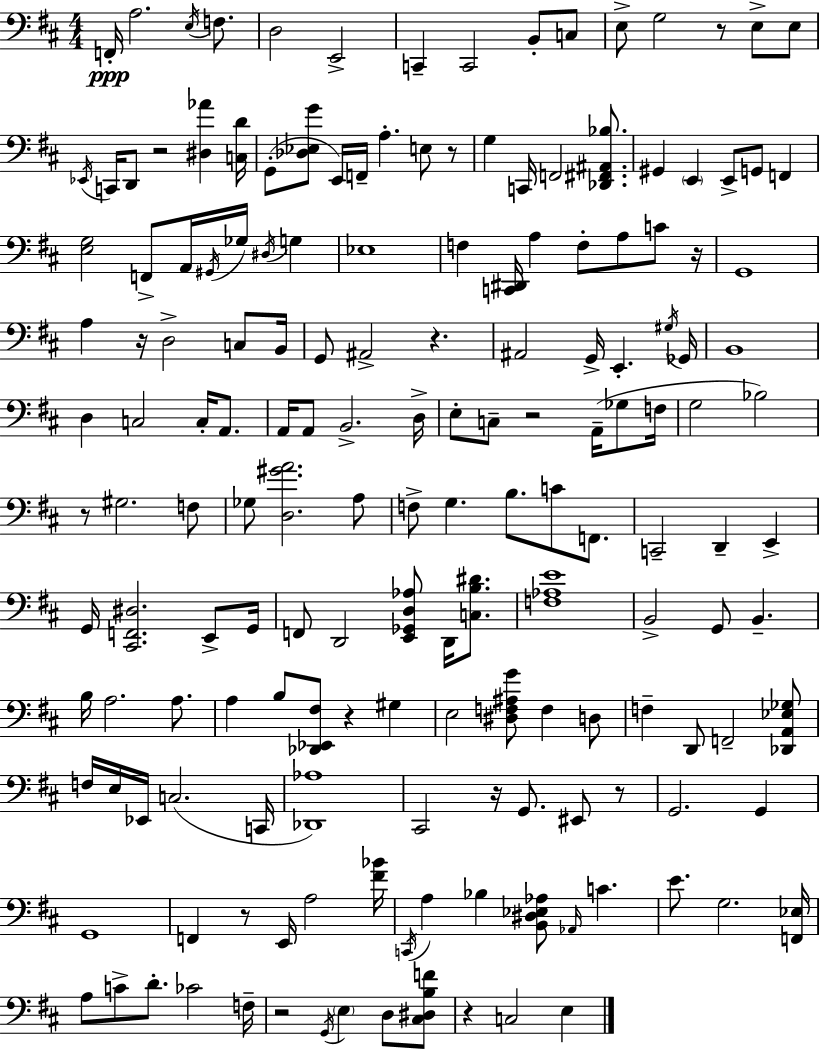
X:1
T:
M:4/4
L:1/8
K:D clef=bass
!ppp!.=F,,/2 A,6 {/E,/2} =F,3/2 | D,4 !accent!E,,4 | !tenuto!=C,,2 =C,,4 .B,, =C, | !accent!E, G,4 z !accent!E, E, |
{/_E,,/2} =C,,/2 D,, z4 [^D,_A]2 [=C,=D]/2 | (.G,, [_D,_E,G] =E,,/2) !tenuto!=F,,/2 .A,3 =E, z | G,2 =C,,/2 =F,,4 [_D,,^F,,^A,,_B,]3/2 | ^G,,2 E,,2 !accent!E,, =G,, =F,,2 |
[E,G,]4 !accent!=F,, A,,/2 {/^G,,/2} _G,/2 {/^D,/2} =G,2 | _E,8 | =F,2 [=C,,^D,,]/2 A,2 .=F, A, =C z/2 | G,,8 |
A,2 z/2 !accent!D,4 =C, B,,/2 | G,, !accent!^A,,4 z3 | ^A,,4 !accent!G,,/2 .E,,3 {/^G,/2} _G,,/2 | B,,8 |
D,2 =C,4 .=C,/2 A,,3/2 | A,,/2 A,, !accent!B,,6 !accent!D,/2 | .E, !tenuto!=C, z4 (!tenuto!A,,/2 _G, =F,/2 | G,4 _B,4) |
z ^G,6 =F, | _G, [D,^GA]6 A, | !accent!=F, G,3 B,3/2 =C =F,,3/2 | !tenuto!=C,,4 !tenuto!D,,2 !accent!E,,2 |
G,,/2 [C,,=F,,^D,]6 !accent!E,, G,,/2 | =F,, D,,4 [E,,_G,,D,_A,] D,,/2 [=C,B,^D]3/2 | [=F,_A,E]8 | !accent!B,,4 G,, !tenuto!B,,3 |
B,/2 A,6 A,3/2 | A,2 B, [_D,,_E,,F,] z2 ^G,2 | E,4 [^D,=F,^A,G] =F,2 =D, | !tenuto!=F,2 D,, !tenuto!=F,,4 [_D,,A,,_E,_G,] |
=F,/2 E,/2 _E,,/2 (=C,6 =C,,/2 | [_D,,_A,]8) | C,,4 z/2 G,,3/2 ^E,, z | G,,6 G,,2 |
G,,8 | =F,,2 z E,,/2 A,4 [^F_B]/2 | {/=C,,/2} A,2 _B,2 [=B,,^D,_E,_A,] {_A,,/2} =C3 | E3/2 G,6 [=F,,_E,]/2 |
A, !accent!=C .D3/2 _C4 !tenuto!=F,/2 | z4 {/G,,/2} E,2 D, [C,^D,B,=F] | z2 =C,4 E,2 |]